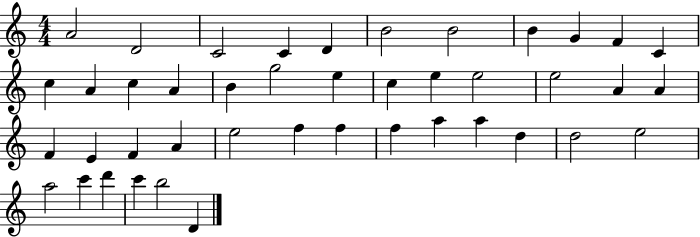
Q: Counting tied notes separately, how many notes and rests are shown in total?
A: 43